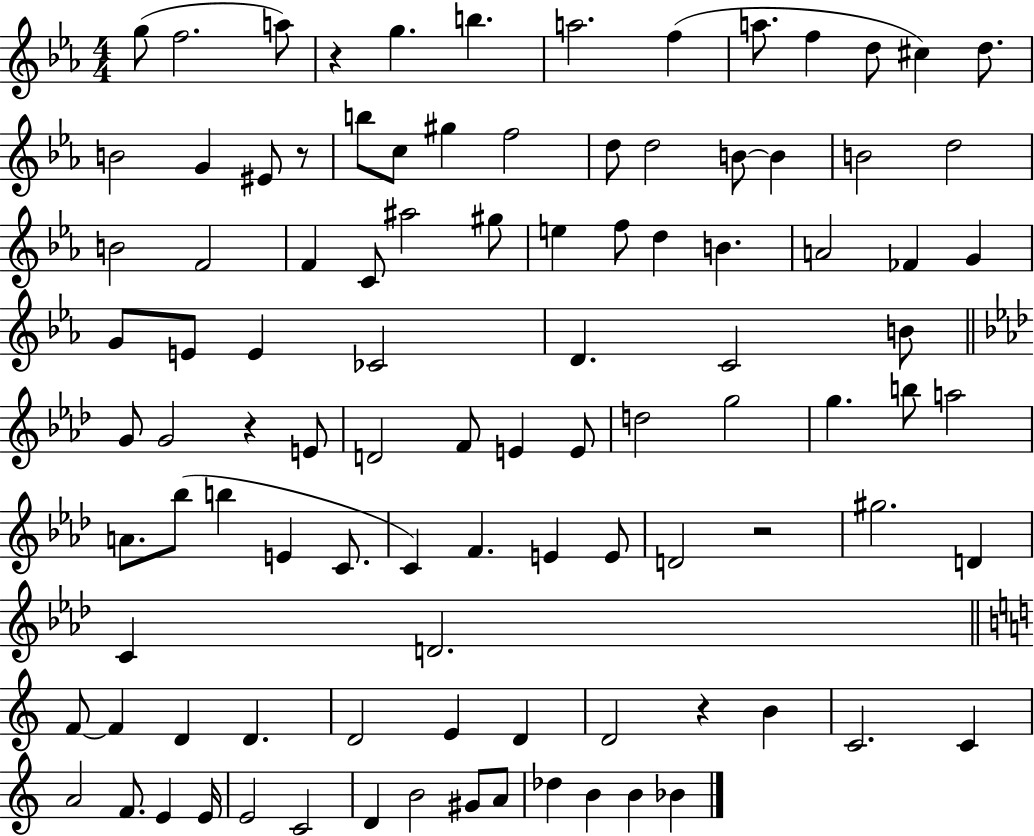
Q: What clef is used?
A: treble